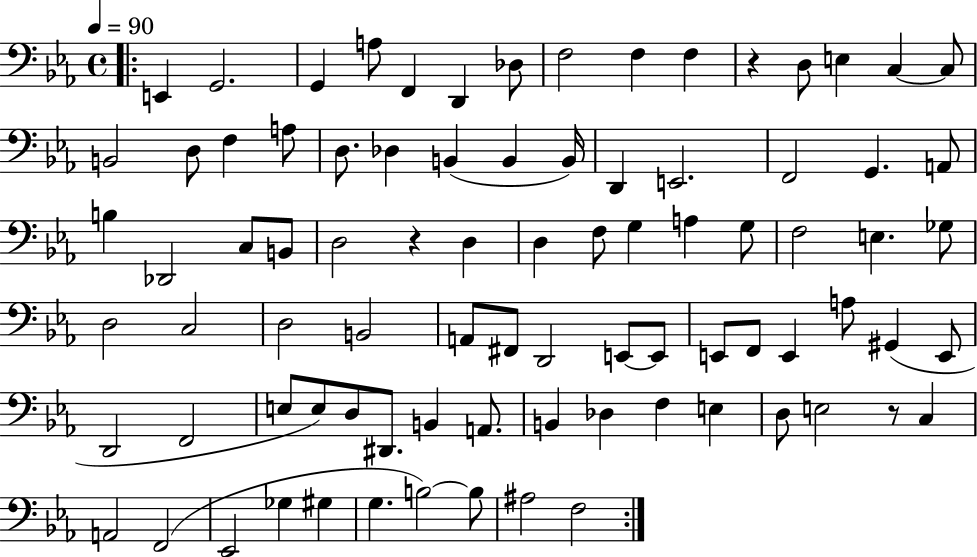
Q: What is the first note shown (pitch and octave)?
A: E2